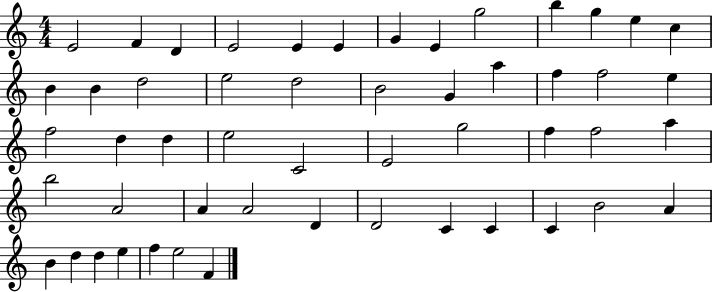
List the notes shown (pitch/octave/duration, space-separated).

E4/h F4/q D4/q E4/h E4/q E4/q G4/q E4/q G5/h B5/q G5/q E5/q C5/q B4/q B4/q D5/h E5/h D5/h B4/h G4/q A5/q F5/q F5/h E5/q F5/h D5/q D5/q E5/h C4/h E4/h G5/h F5/q F5/h A5/q B5/h A4/h A4/q A4/h D4/q D4/h C4/q C4/q C4/q B4/h A4/q B4/q D5/q D5/q E5/q F5/q E5/h F4/q